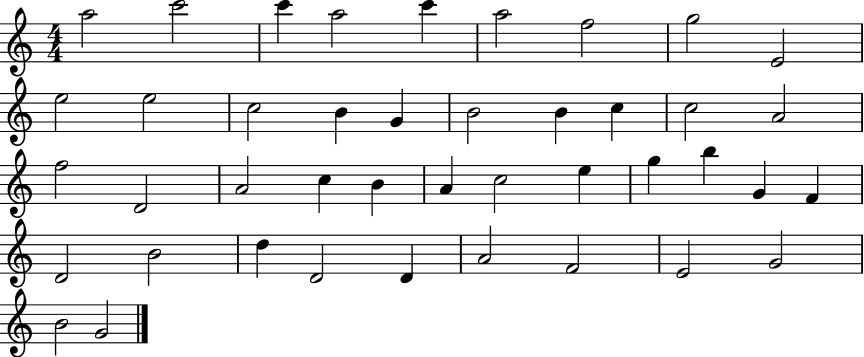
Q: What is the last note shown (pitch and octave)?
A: G4